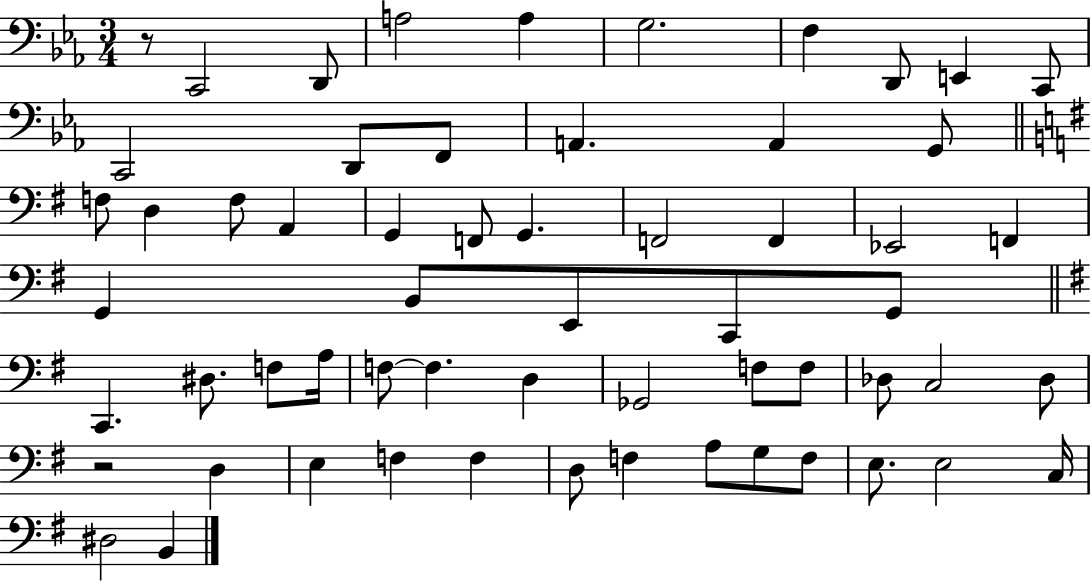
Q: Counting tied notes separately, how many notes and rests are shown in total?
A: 60